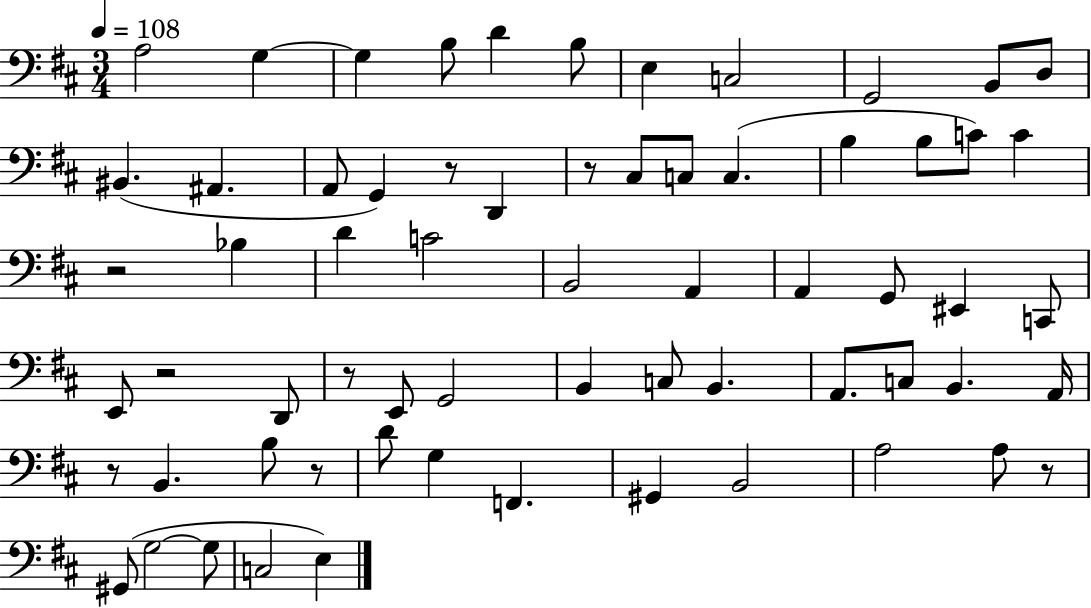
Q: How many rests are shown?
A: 8